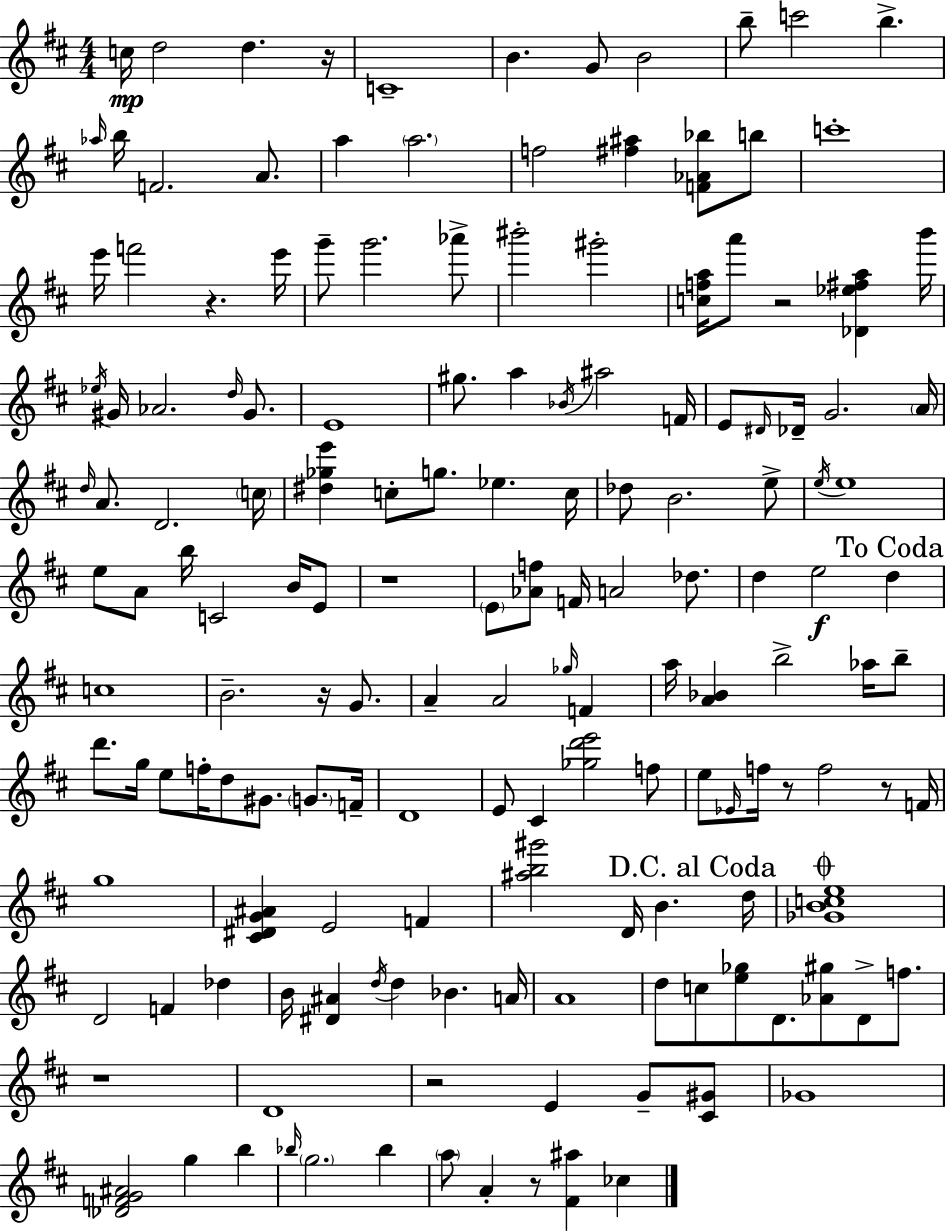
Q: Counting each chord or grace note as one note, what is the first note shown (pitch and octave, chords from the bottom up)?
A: C5